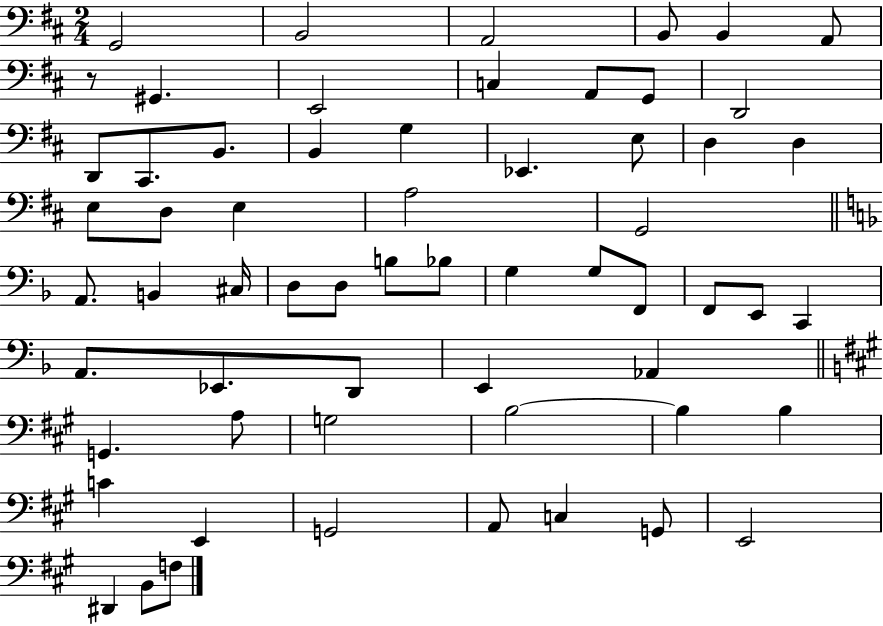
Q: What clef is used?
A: bass